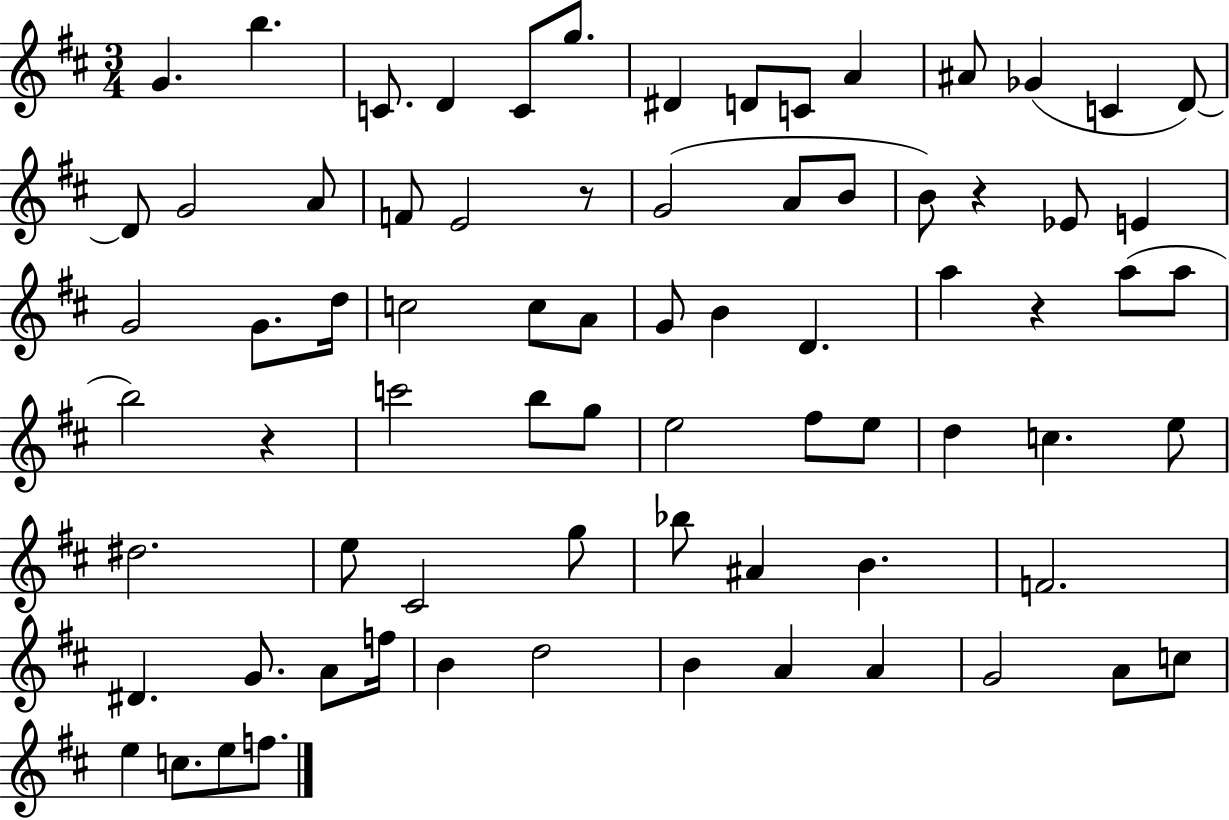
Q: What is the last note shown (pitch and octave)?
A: F5